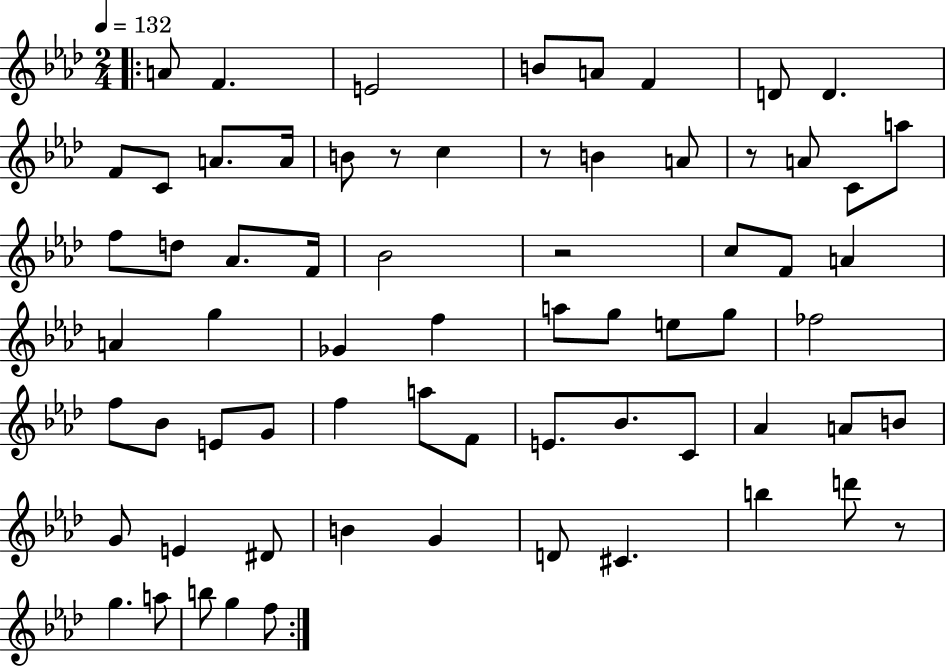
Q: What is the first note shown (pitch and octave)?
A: A4